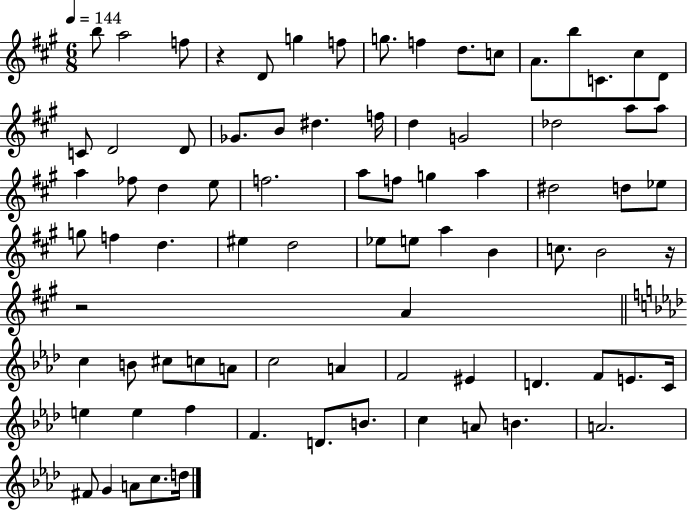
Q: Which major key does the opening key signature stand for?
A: A major